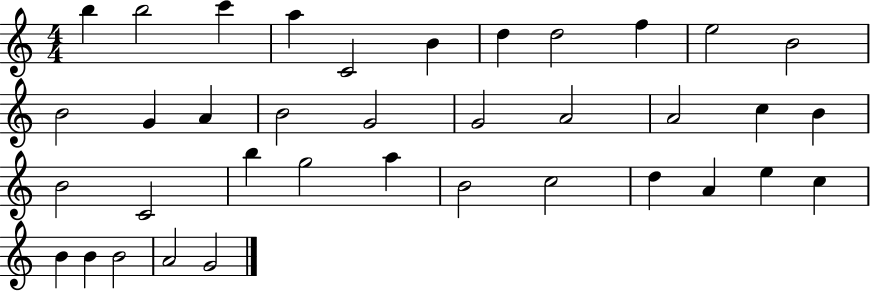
X:1
T:
M:4/4
L:1/8
K:C
b2 b4 c'2 | a2 C4 B2 | d2 d4 f2 | e4 B4 |
B4 G2 A2 | B4 G4 | G4 A4 | A4 c2 B2 |
B4 C4 | b2 g4 a2 | B4 c4 | d2 A2 e2 c2 |
B2 B2 B4 | A4 G4 |]